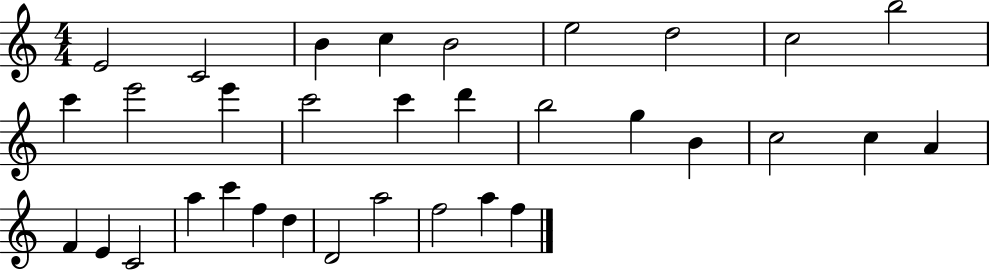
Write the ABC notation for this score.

X:1
T:
M:4/4
L:1/8
K:C
E4 C4 | B2 c2 B4 | e4 d4 | c4 b4 |
c'2 e'4 e'2 | c'4 c'2 d'2 | b4 g2 B2 | c4 c2 A2 |
F2 E2 C4 | a2 c'2 f2 d2 | D4 a4 | f4 a2 f2 |]